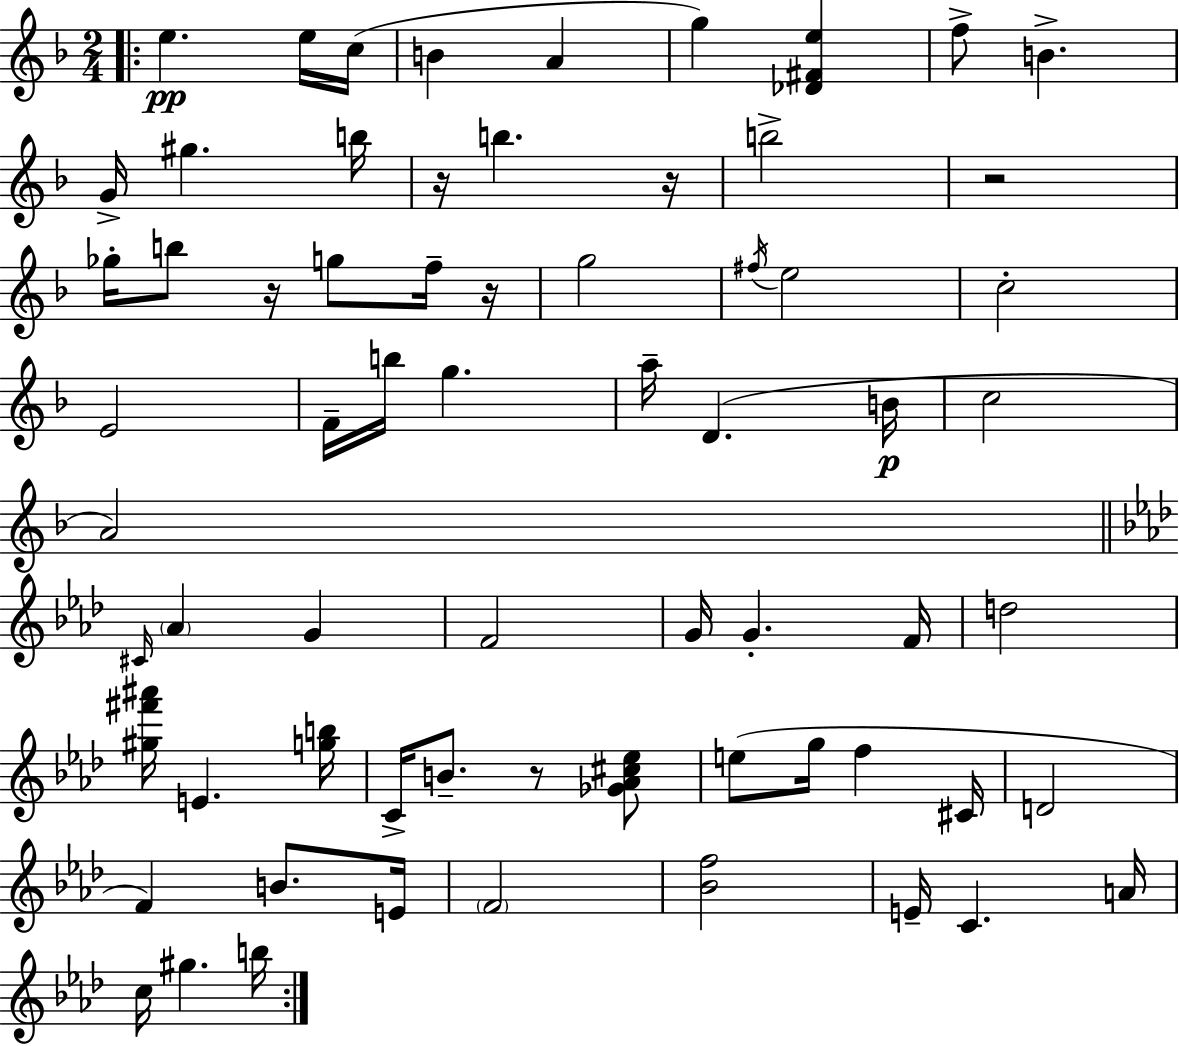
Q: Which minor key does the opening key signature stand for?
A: D minor